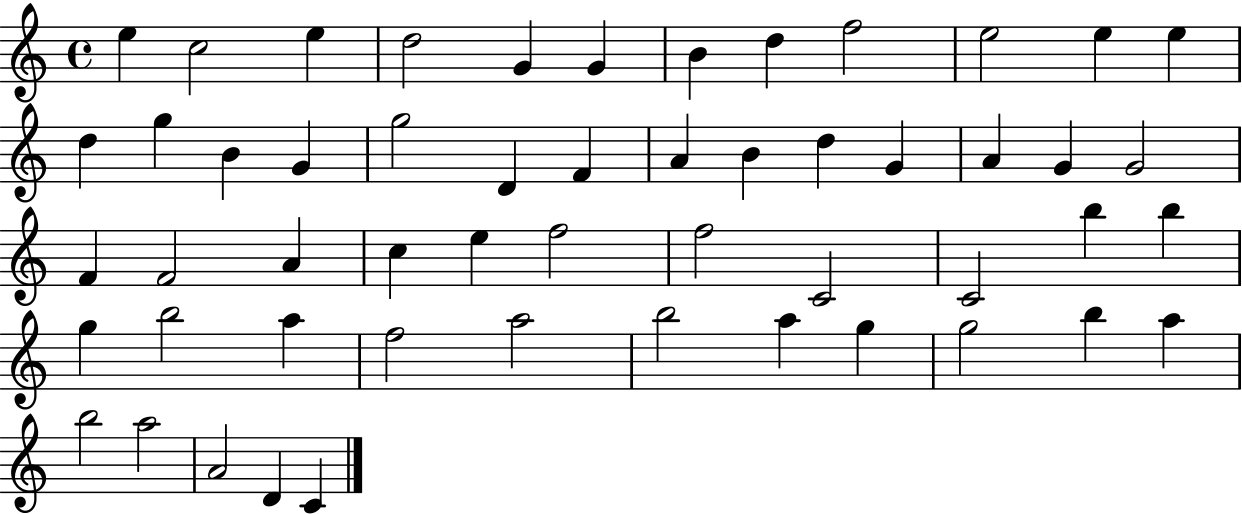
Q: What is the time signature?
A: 4/4